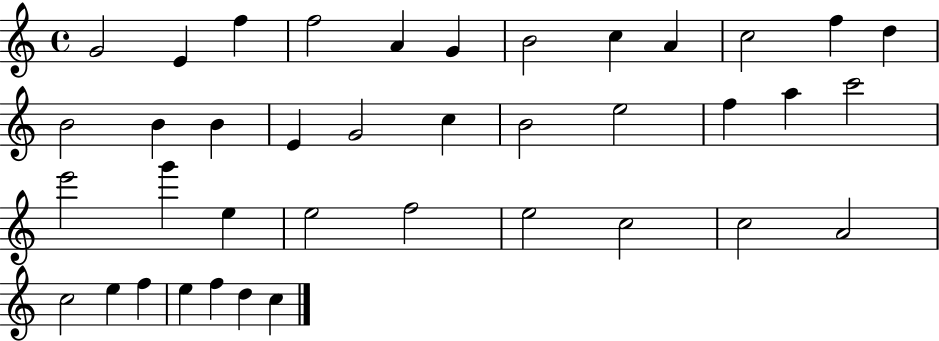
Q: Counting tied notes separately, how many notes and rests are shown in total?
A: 39